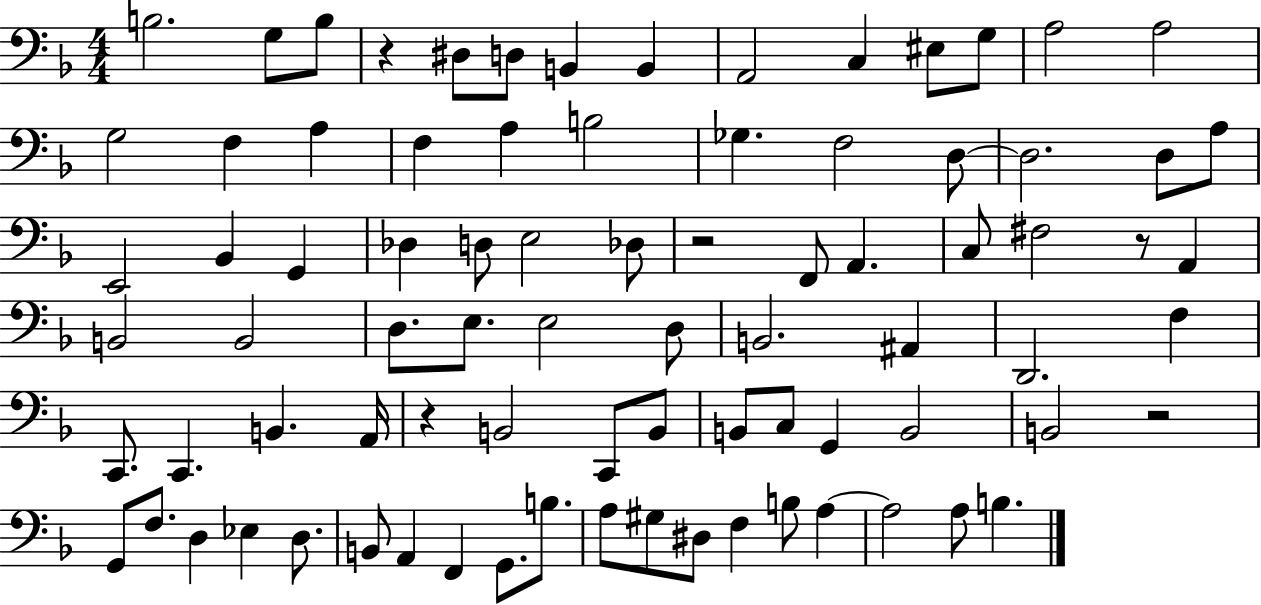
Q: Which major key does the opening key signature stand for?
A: F major